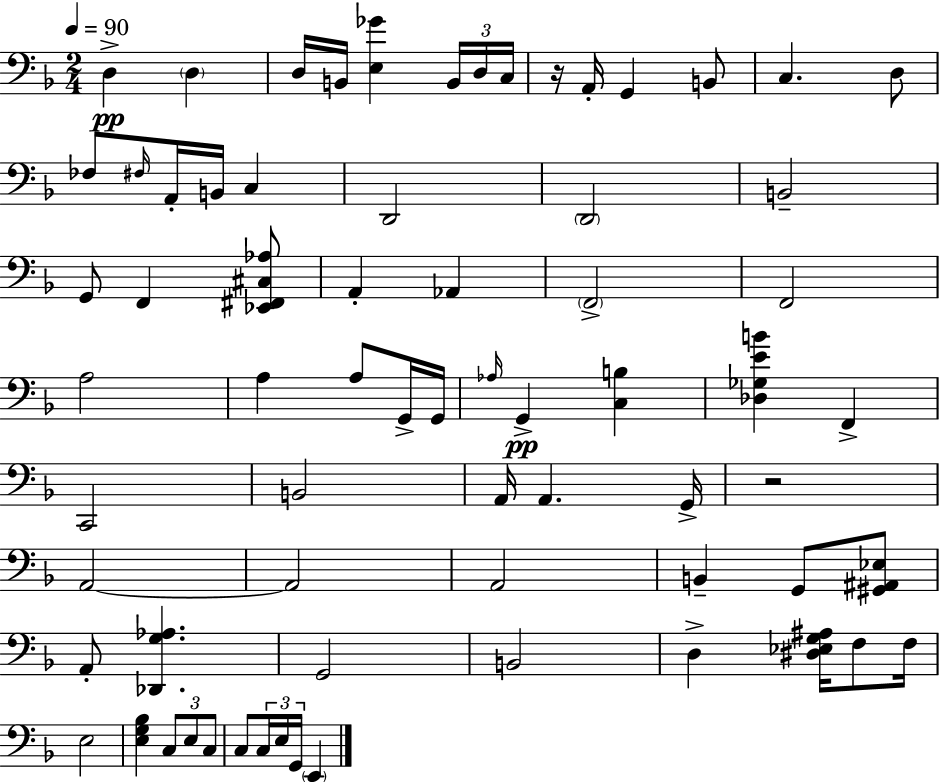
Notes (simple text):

D3/q D3/q D3/s B2/s [E3,Gb4]/q 3(B2/s D3/s C3/s) R/s A2/s G2/q B2/e C3/q. D3/e Fb3/e {F#3/s} A2/s B2/s C3/q D2/h D2/h B2/h G2/e F2/q [Eb2,F#2,C#3,Ab3]/e A2/q Ab2/q F2/h F2/h A3/h A3/q A3/e G2/s G2/s {Ab3/s} G2/q [C3,B3]/q [Db3,Gb3,E4,B4]/q F2/q C2/h B2/h A2/s A2/q. G2/s R/h A2/h A2/h A2/h B2/q G2/e [G#2,A#2,Eb3]/e A2/e [Db2,G3,Ab3]/q. G2/h B2/h D3/q [D#3,Eb3,G3,A#3]/s F3/e F3/s E3/h [E3,G3,Bb3]/q 3(C3/e E3/e C3/e) C3/e 3(C3/s E3/s G2/s) E2/q